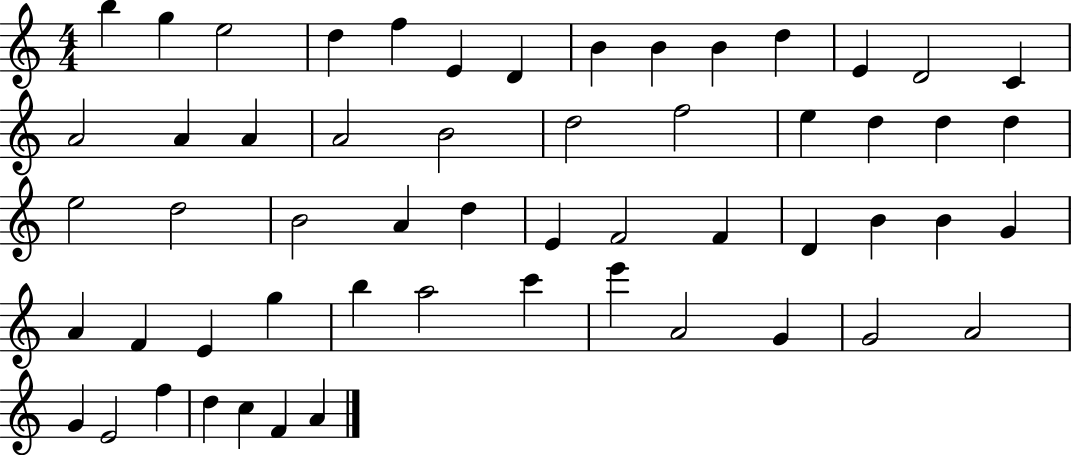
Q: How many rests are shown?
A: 0